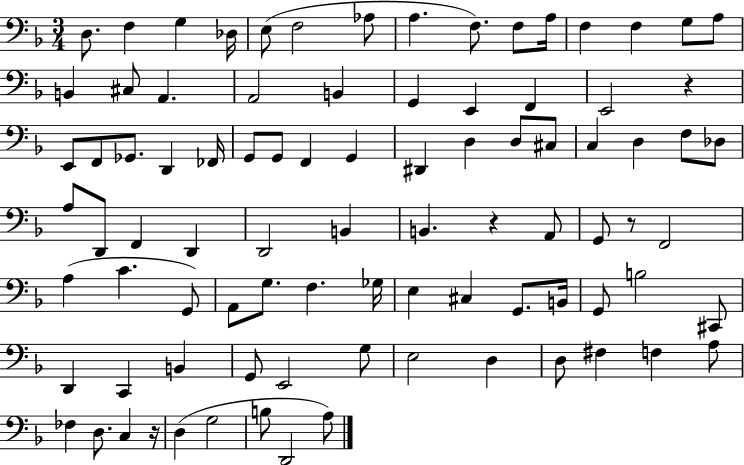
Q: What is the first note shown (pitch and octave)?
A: D3